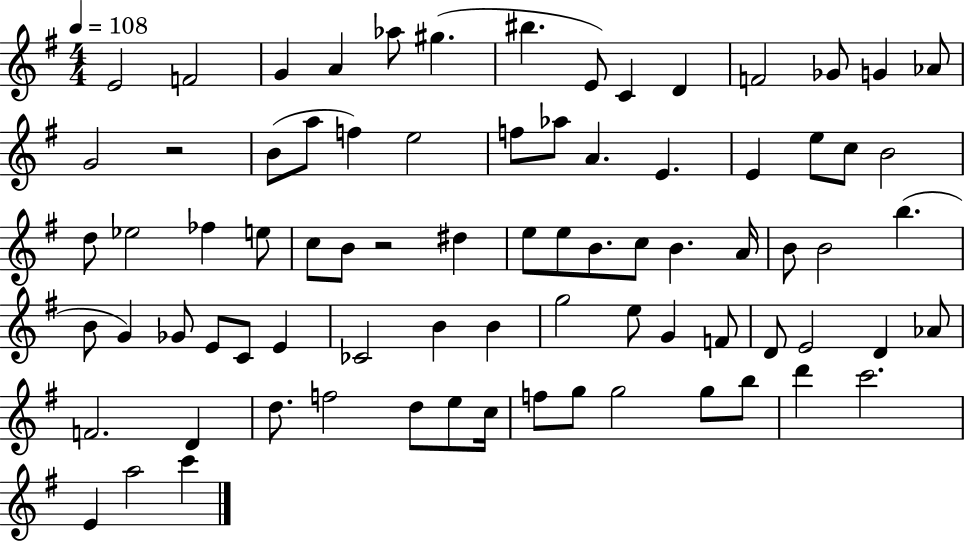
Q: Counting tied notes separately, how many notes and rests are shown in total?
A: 79